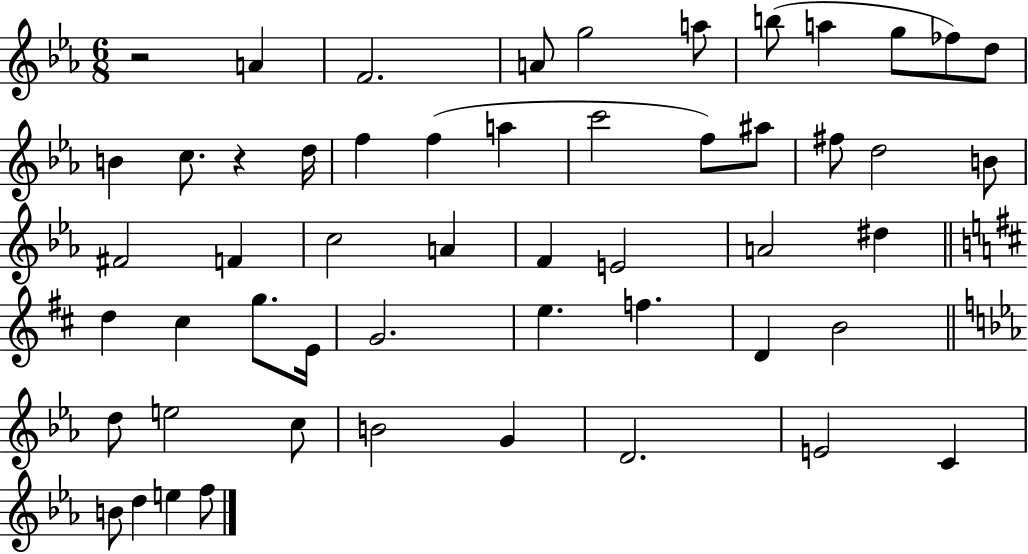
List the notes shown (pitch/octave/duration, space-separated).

R/h A4/q F4/h. A4/e G5/h A5/e B5/e A5/q G5/e Fb5/e D5/e B4/q C5/e. R/q D5/s F5/q F5/q A5/q C6/h F5/e A#5/e F#5/e D5/h B4/e F#4/h F4/q C5/h A4/q F4/q E4/h A4/h D#5/q D5/q C#5/q G5/e. E4/s G4/h. E5/q. F5/q. D4/q B4/h D5/e E5/h C5/e B4/h G4/q D4/h. E4/h C4/q B4/e D5/q E5/q F5/e